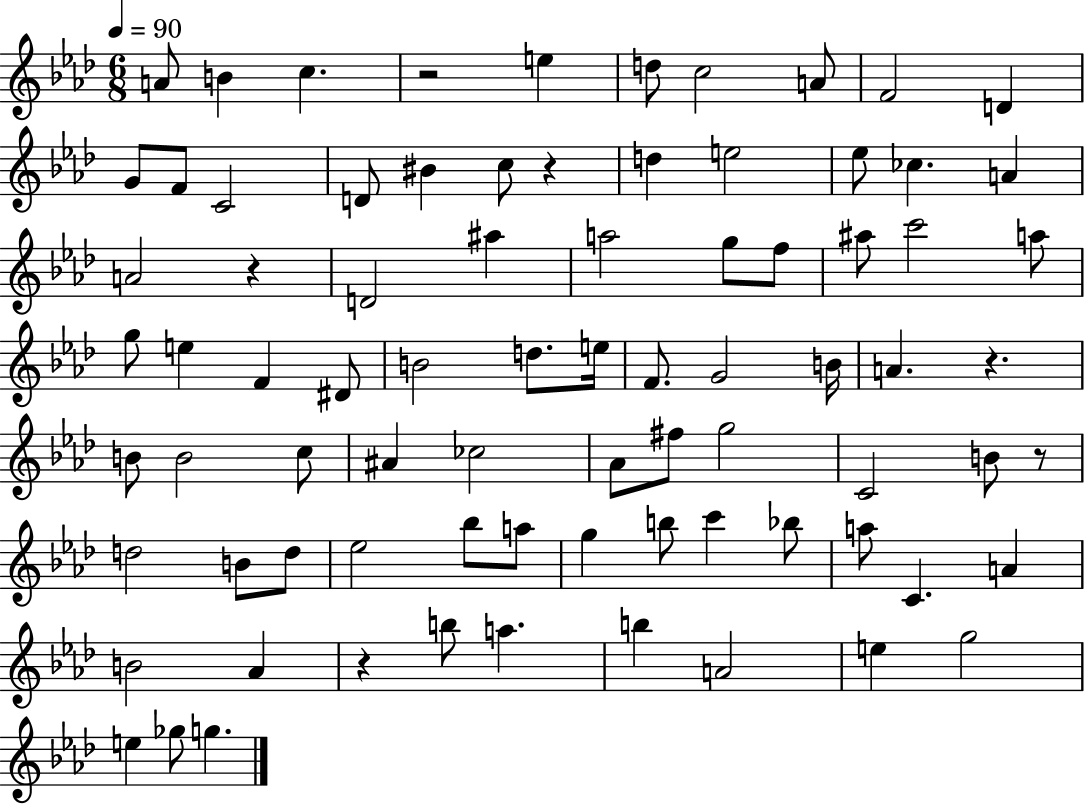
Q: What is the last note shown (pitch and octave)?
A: G5